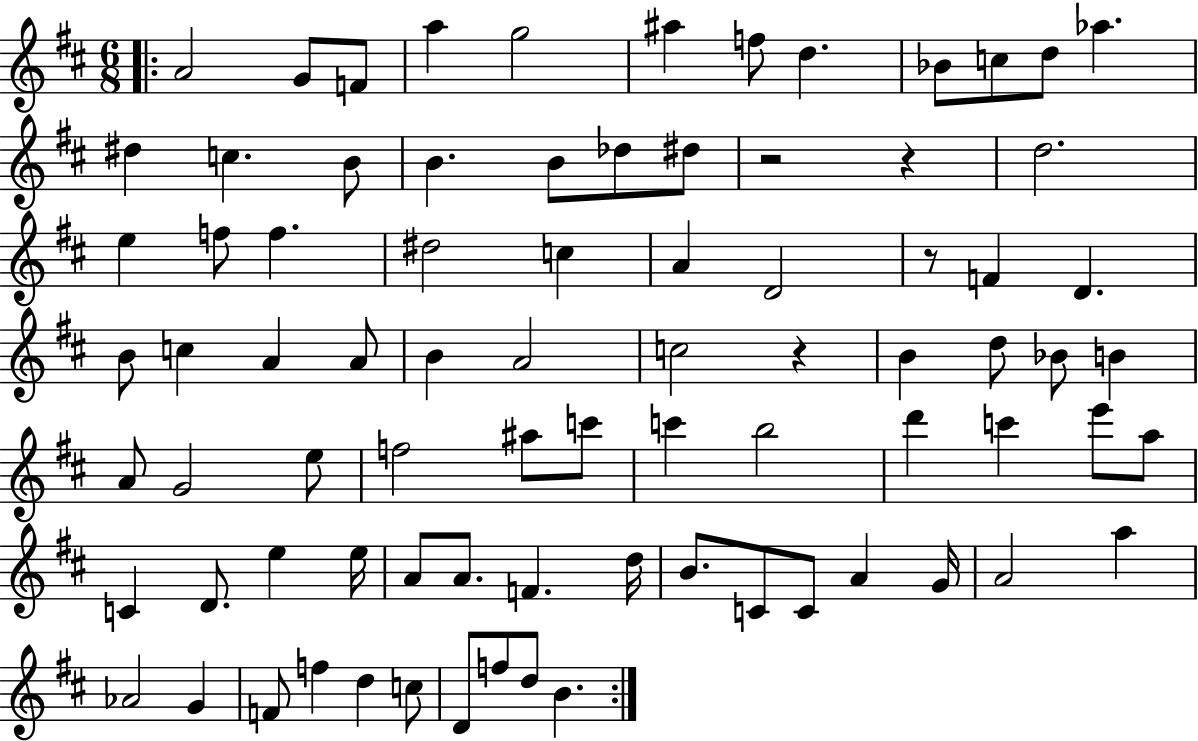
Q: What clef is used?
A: treble